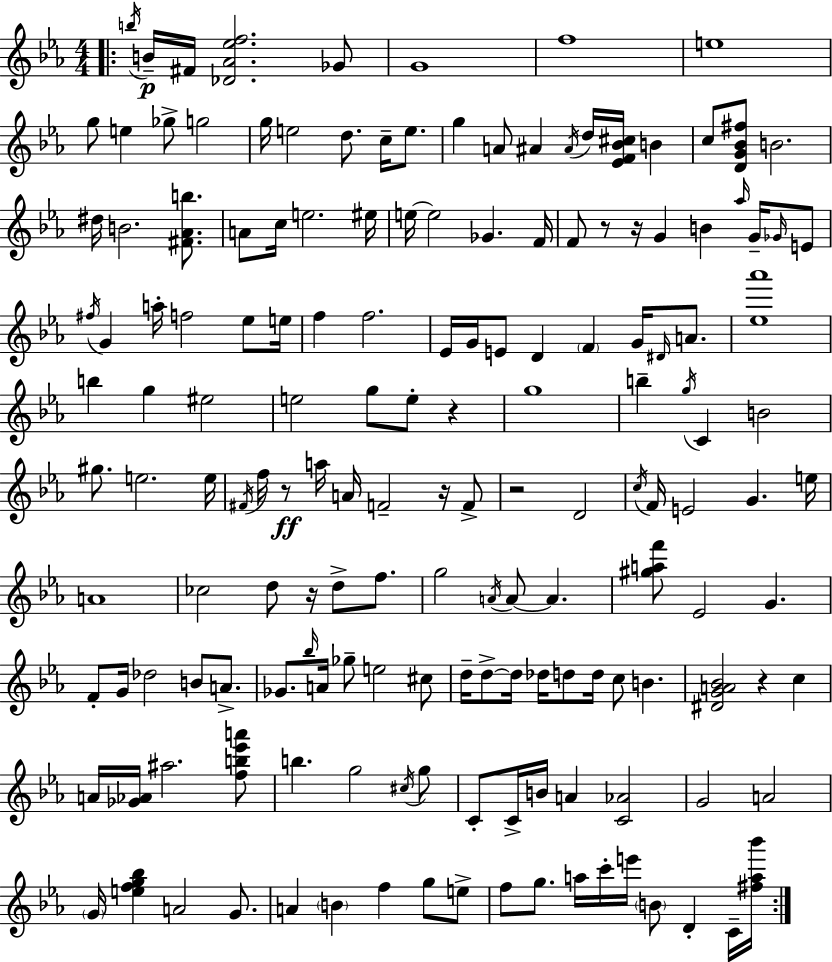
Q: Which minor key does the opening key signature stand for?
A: C minor